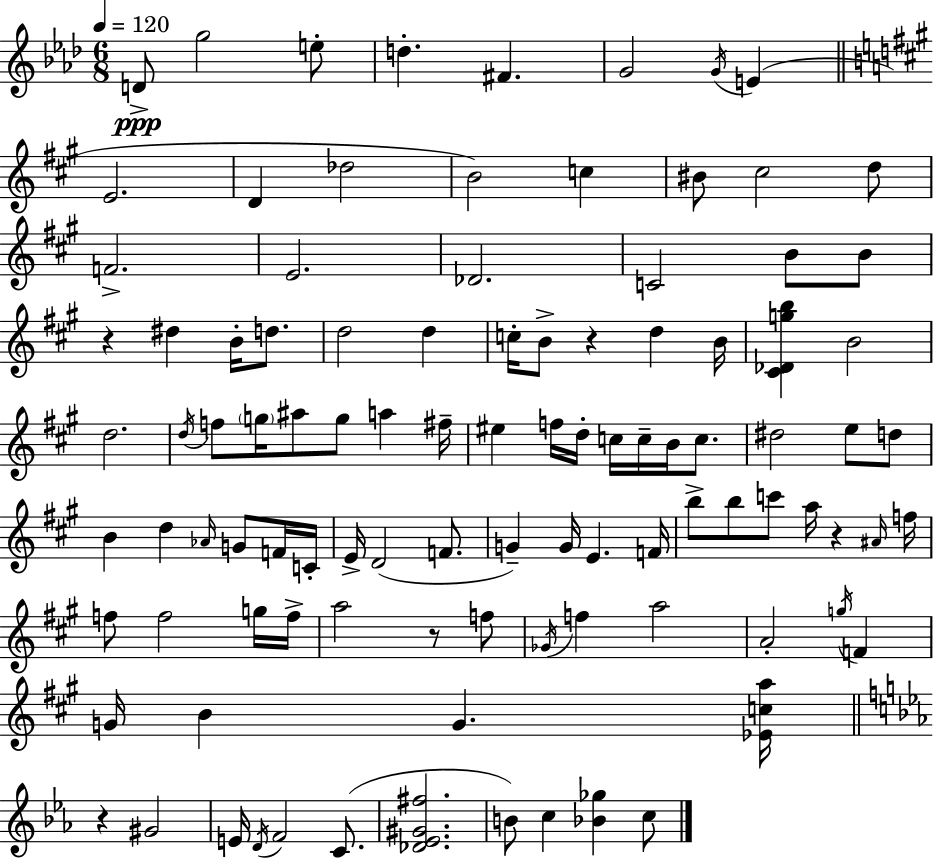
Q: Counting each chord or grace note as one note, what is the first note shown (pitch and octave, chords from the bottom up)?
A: D4